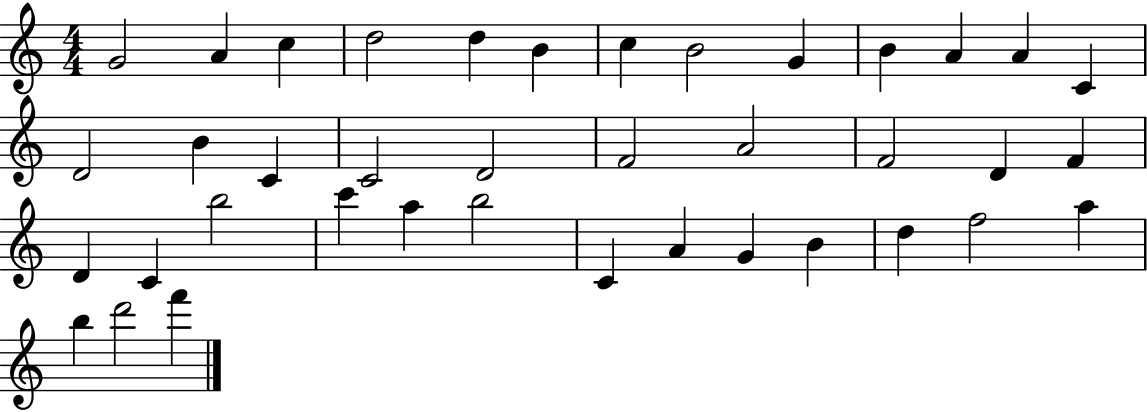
G4/h A4/q C5/q D5/h D5/q B4/q C5/q B4/h G4/q B4/q A4/q A4/q C4/q D4/h B4/q C4/q C4/h D4/h F4/h A4/h F4/h D4/q F4/q D4/q C4/q B5/h C6/q A5/q B5/h C4/q A4/q G4/q B4/q D5/q F5/h A5/q B5/q D6/h F6/q